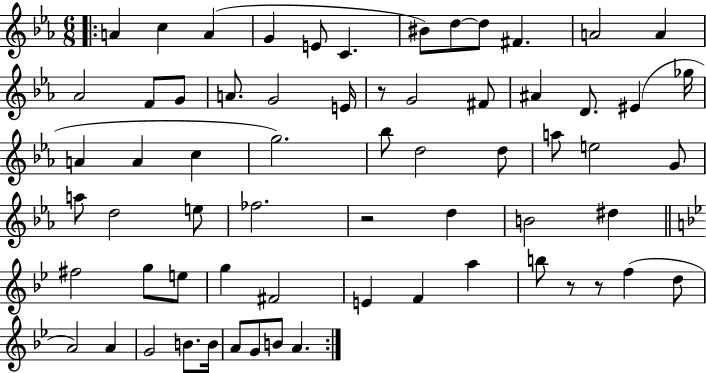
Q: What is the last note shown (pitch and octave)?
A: A4